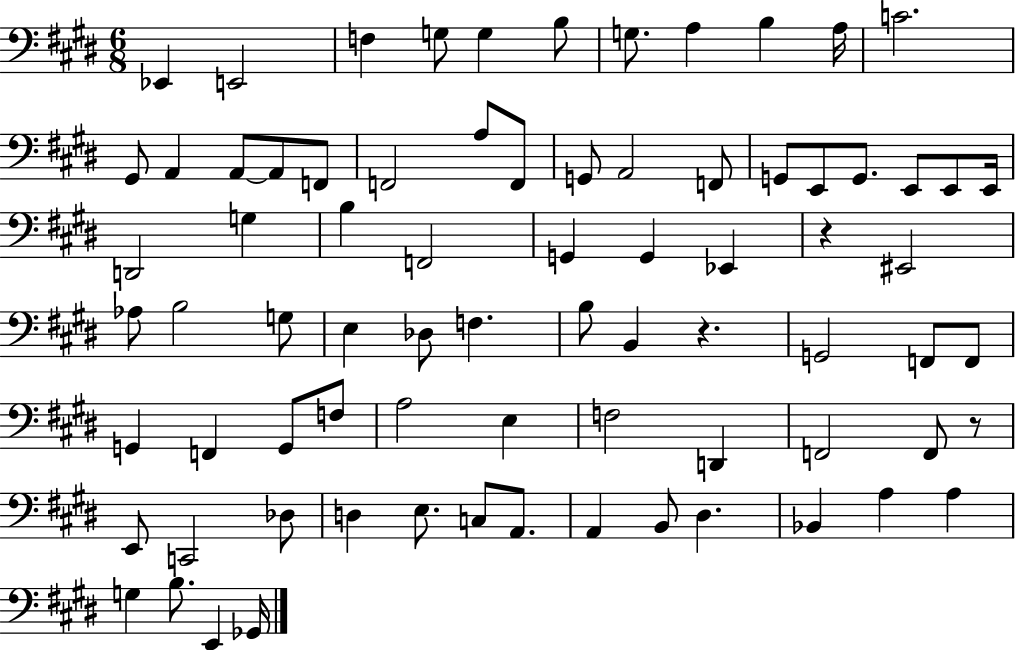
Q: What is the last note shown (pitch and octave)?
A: Gb2